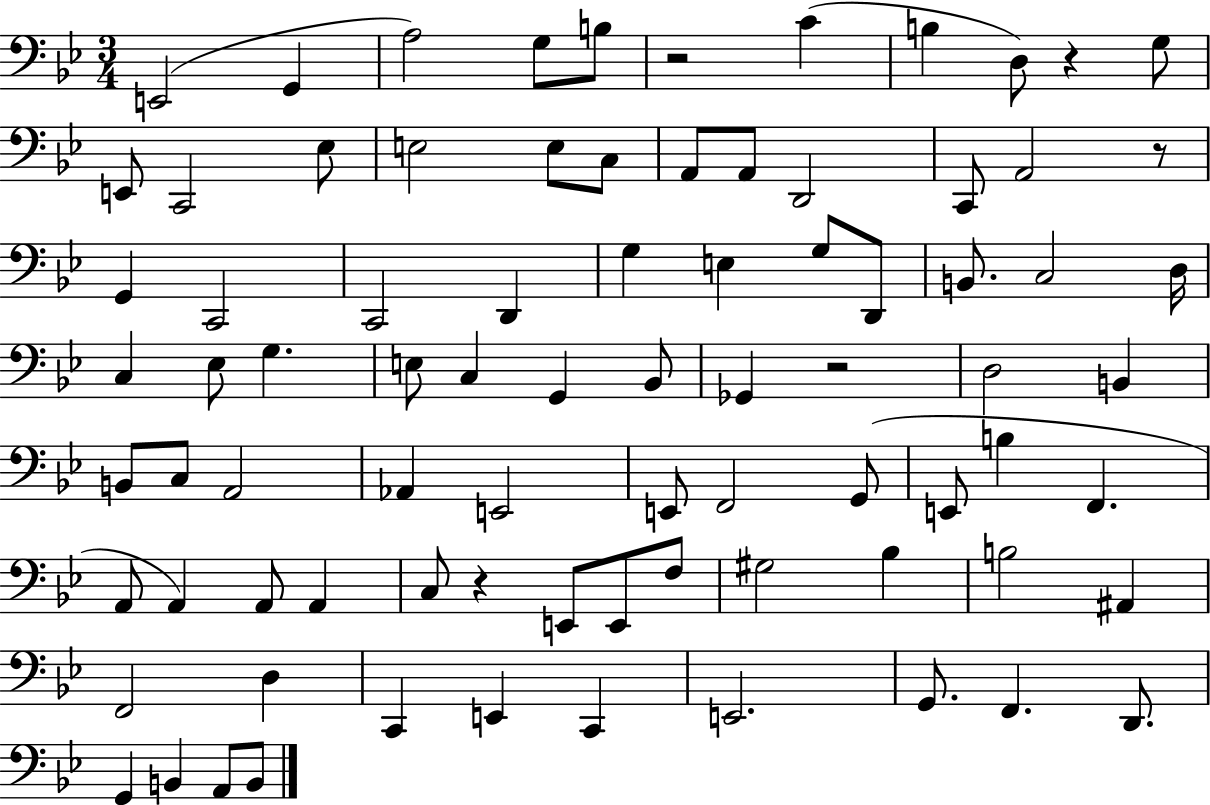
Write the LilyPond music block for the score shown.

{
  \clef bass
  \numericTimeSignature
  \time 3/4
  \key bes \major
  e,2( g,4 | a2) g8 b8 | r2 c'4( | b4 d8) r4 g8 | \break e,8 c,2 ees8 | e2 e8 c8 | a,8 a,8 d,2 | c,8 a,2 r8 | \break g,4 c,2 | c,2 d,4 | g4 e4 g8 d,8 | b,8. c2 d16 | \break c4 ees8 g4. | e8 c4 g,4 bes,8 | ges,4 r2 | d2 b,4 | \break b,8 c8 a,2 | aes,4 e,2 | e,8 f,2 g,8( | e,8 b4 f,4. | \break a,8 a,4) a,8 a,4 | c8 r4 e,8 e,8 f8 | gis2 bes4 | b2 ais,4 | \break f,2 d4 | c,4 e,4 c,4 | e,2. | g,8. f,4. d,8. | \break g,4 b,4 a,8 b,8 | \bar "|."
}